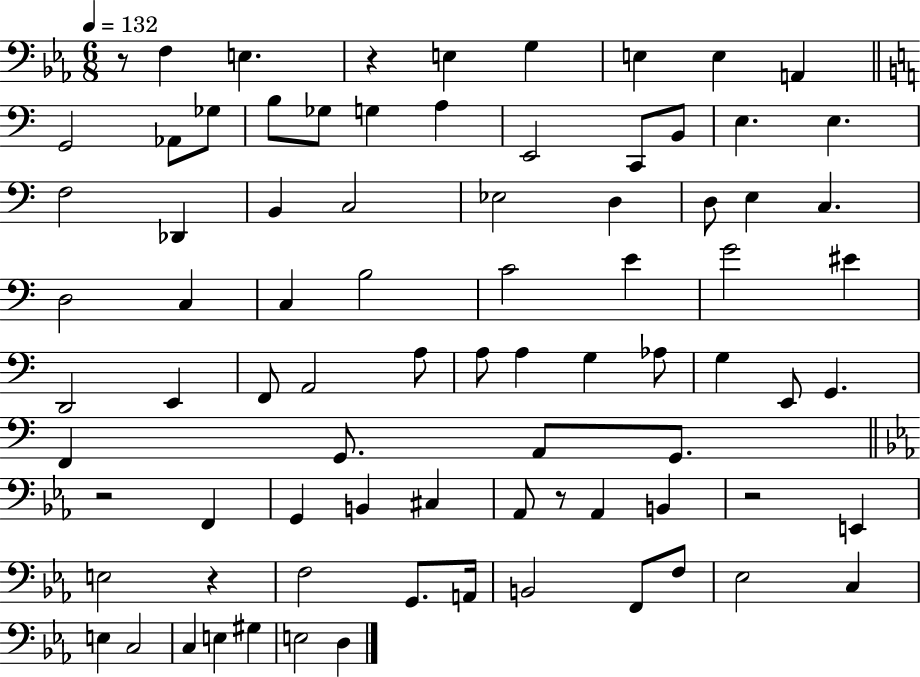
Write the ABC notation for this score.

X:1
T:
M:6/8
L:1/8
Q:1/4=132
K:Eb clef=bass
z F,2 =E,3 | z2 =E,2 G,2 | =E,2 =E,2 =A,,2 ||
K:C clef=bass
G,,4 _A,, _G, | B, _G, =G,2 A,2 | E,,4 C,, B,, | E,3 E,3 |
F,4 _D,,2 | B,,2 C,4 | _E,4 D,2 | D, E,2 C,3 |
D,4 C,2 | C,2 B,4 | C4 E2 | G4 ^E2 |
D,,4 E,,2 | F,, A,,4 A, | A, A,2 G,2 _A, | G,2 E,, G,,3 |
F,,2 G,,3/2 A,, G,,3/2 ||
K:Eb clef=bass
z4 F,,2 | G,,2 =B,,2 ^C,2 | A,, z A,,2 =B,,2 | z4 =E,,2 |
=E,4 z2 | F,4 G,,3/2 =A,,/2 | =B,,4 F,, F, | E,4 C,2 |
=E,2 C,4 | C,2 =E,2 ^G,2 | =E,4 D,2 |]